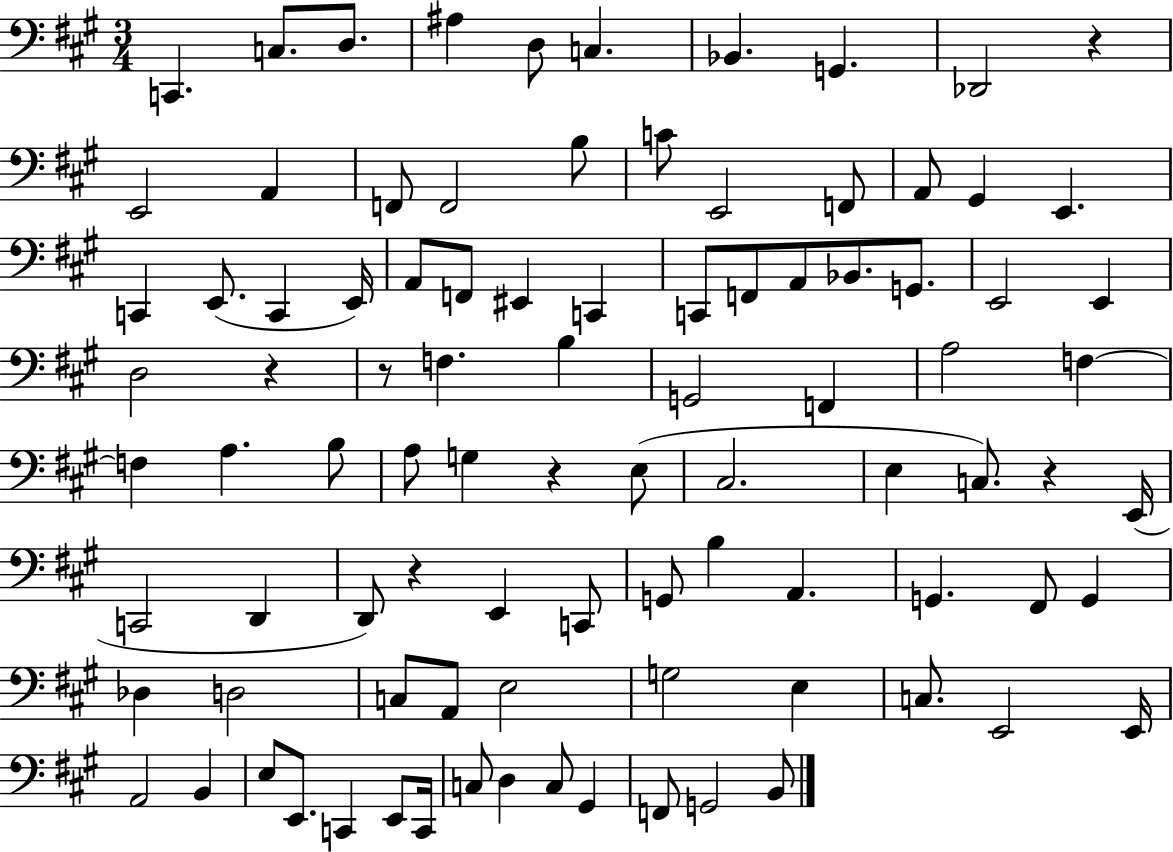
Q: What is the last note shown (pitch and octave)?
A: B2